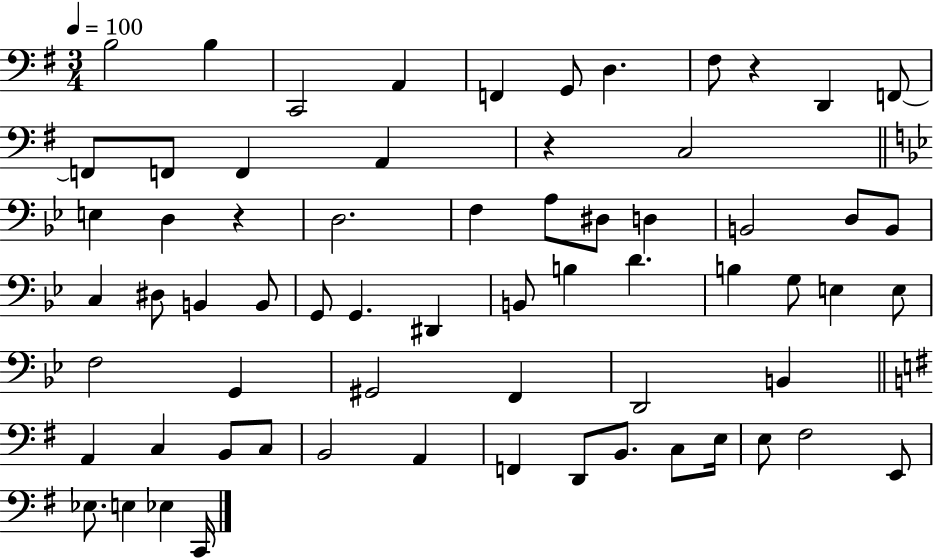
X:1
T:
M:3/4
L:1/8
Q:1/4=100
K:G clef=bass
B,4 B,2 | C,,4 A,,2 | =F,,2 G,, D,3 | F, z2 D,,2 =F,,- |
=F,, =F,, =F,,2 A,,2 | z2 C,4 ||
K:Gm clef=bass
=E,2 D,2 z2 | D,6 | F,2 A, ^D, =D,2 | =B,,4 D, =B,, |
C,2 ^D, =B,,2 =B,, | G,, G,,3 ^D,,2 | =B,, =B,2 D3 | =B,2 G, =E,2 =E, |
F,4 G,,2 | ^G,,4 F,,2 | D,,4 =B,,2 ||
K:G clef=bass
A,,2 C,2 B,, C, | B,,4 A,,2 | =F,,2 D,, B,,3/2 C, E,/2 | E, F,4 E,, |
_E,3/2 =E,2 _E,2 C,,/2 |]